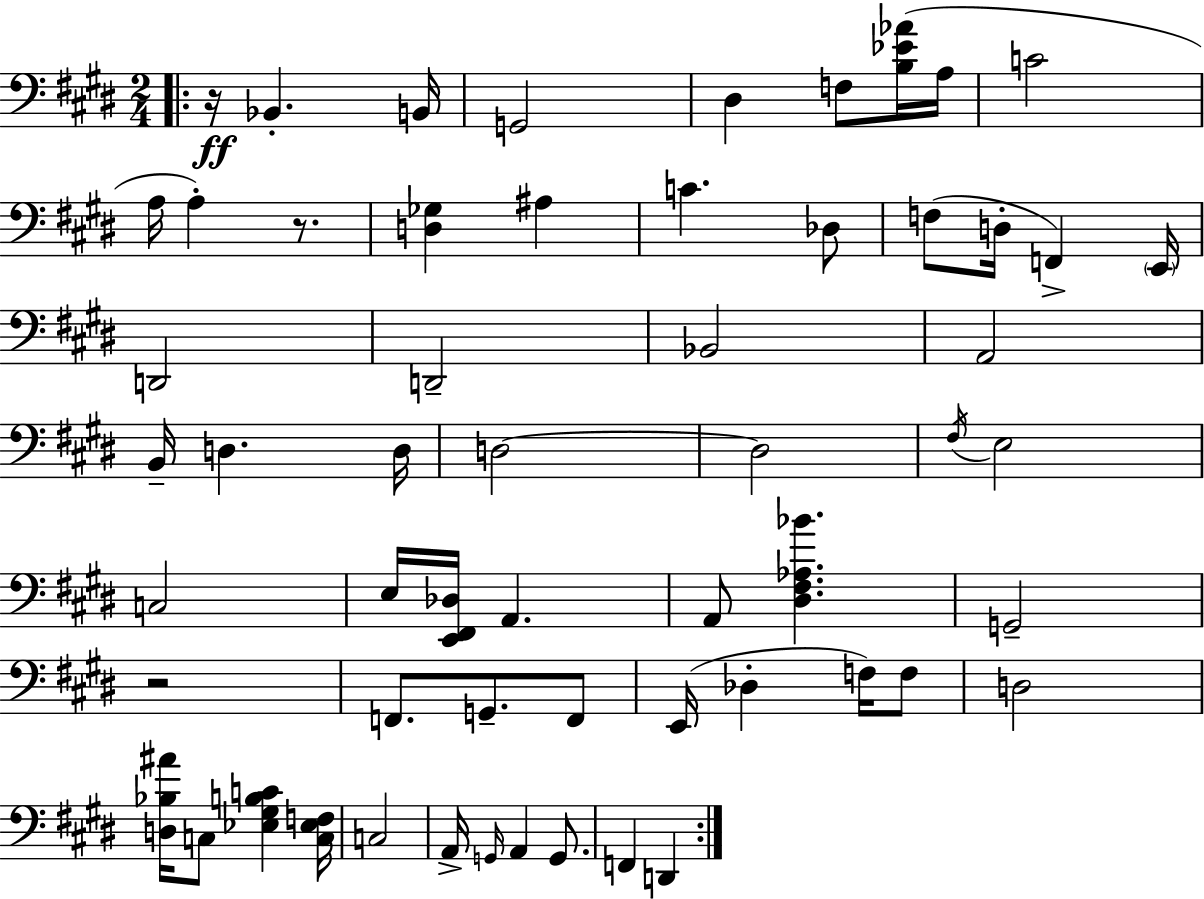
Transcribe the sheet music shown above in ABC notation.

X:1
T:
M:2/4
L:1/8
K:E clef=bass
|: !ff!z/2 ._B,,3 =B,,/2 | =G,,4 | D,2 =F, ([B,_E_A]/2 =A,/2 | =C4 |
A,/2 .A,2) z3/2 | [=D,_G,]2 ^A,2 | =C3 _D, | (=F, .=D,/2 !accent!=F,,2) E,,/2 |
=D,,4 | !tenuto!=D,,4 | _B,,4 | A,,4 |
!tenuto!B,,/2 =D,3 =D,/2 | =D,4- | =D,4 | {/F,/2} E,4 |
=C,4 | E,/2 [E,,F,,_D,]/2 A,,3 | A,, [D,F,_A,_B]3 | !tenuto!=G,,4 |
z4 | =F,,3/2 !tenuto!=G,,3/2 =F,, | (E,,/2 ._D,2 =F,/2) =F, | =D,4 |
[=D,_B,^A]/2 =C, [_E,G,=B,=C]2 [=C,_E,=F,]/2 | =C,4 | !accent!A,,/2 {=G,,/2} A,,2 =G,,3/2 | =F,,2 =D,,2 :|